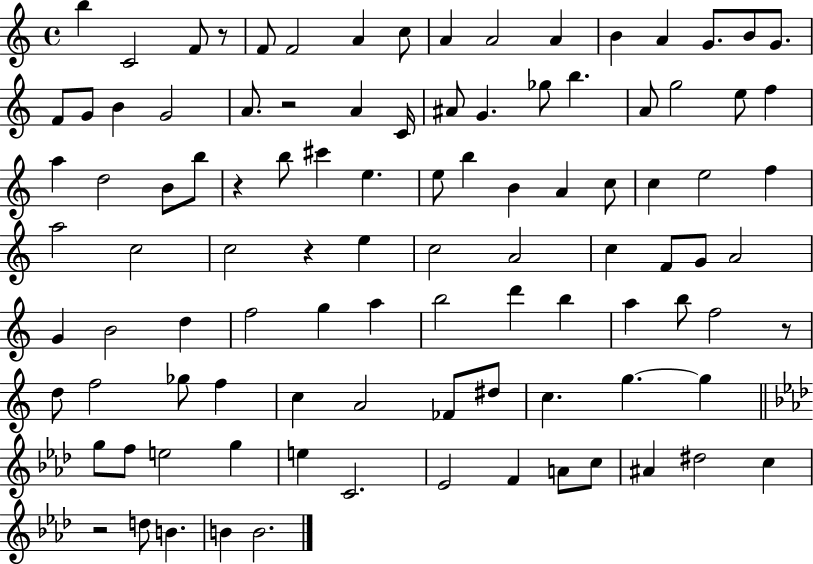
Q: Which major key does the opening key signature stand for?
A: C major